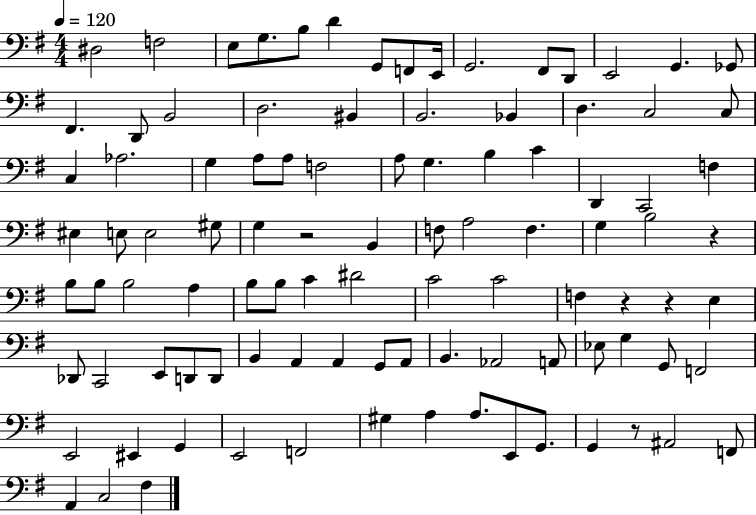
D#3/h F3/h E3/e G3/e. B3/e D4/q G2/e F2/e E2/s G2/h. F#2/e D2/e E2/h G2/q. Gb2/e F#2/q. D2/e B2/h D3/h. B#2/q B2/h. Bb2/q D3/q. C3/h C3/e C3/q Ab3/h. G3/q A3/e A3/e F3/h A3/e G3/q. B3/q C4/q D2/q C2/h F3/q E#3/q E3/e E3/h G#3/e G3/q R/h B2/q F3/e A3/h F3/q. G3/q B3/h R/q B3/e B3/e B3/h A3/q B3/e B3/e C4/q D#4/h C4/h C4/h F3/q R/q R/q E3/q Db2/e C2/h E2/e D2/e D2/e B2/q A2/q A2/q G2/e A2/e B2/q. Ab2/h A2/e Eb3/e G3/q G2/e F2/h E2/h E#2/q G2/q E2/h F2/h G#3/q A3/q A3/e. E2/e G2/e. G2/q R/e A#2/h F2/e A2/q C3/h F#3/q